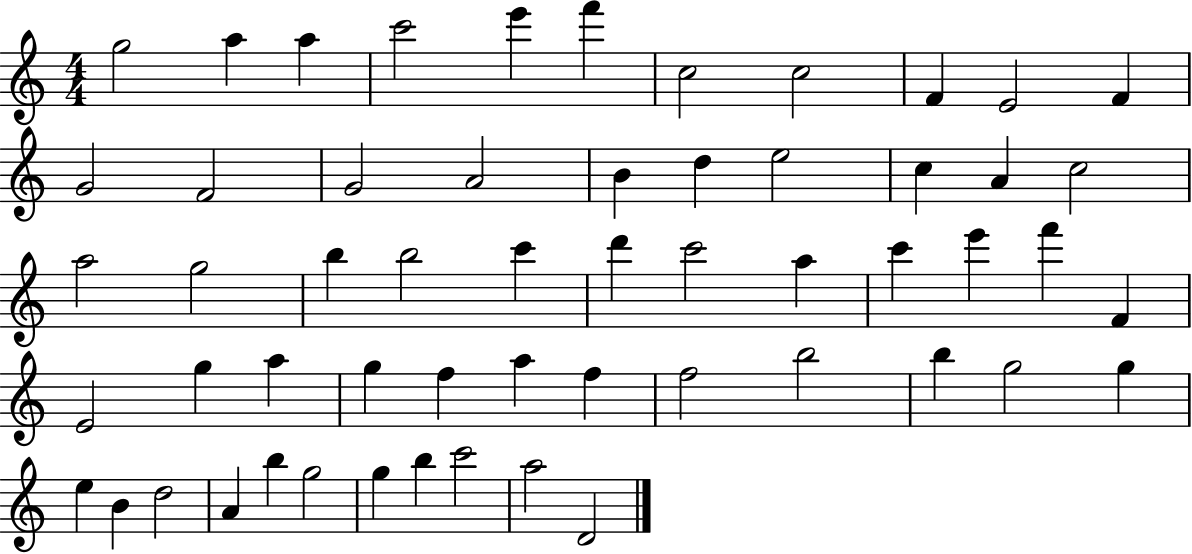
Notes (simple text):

G5/h A5/q A5/q C6/h E6/q F6/q C5/h C5/h F4/q E4/h F4/q G4/h F4/h G4/h A4/h B4/q D5/q E5/h C5/q A4/q C5/h A5/h G5/h B5/q B5/h C6/q D6/q C6/h A5/q C6/q E6/q F6/q F4/q E4/h G5/q A5/q G5/q F5/q A5/q F5/q F5/h B5/h B5/q G5/h G5/q E5/q B4/q D5/h A4/q B5/q G5/h G5/q B5/q C6/h A5/h D4/h